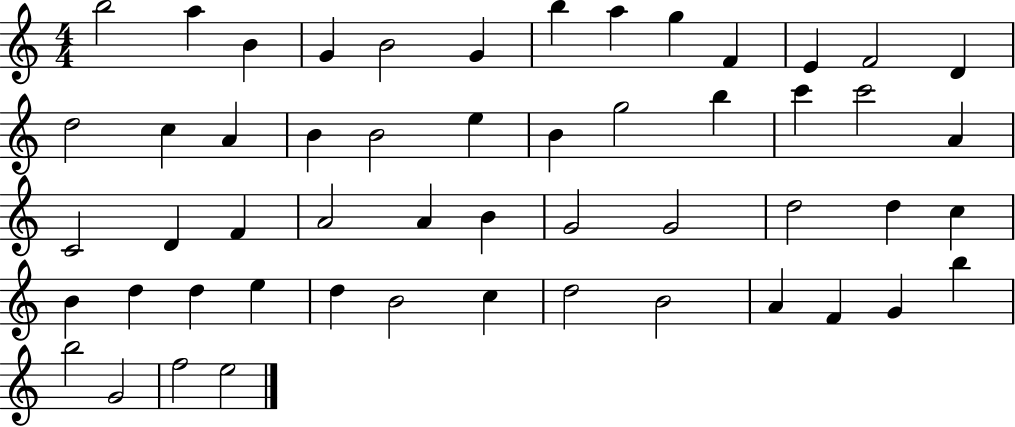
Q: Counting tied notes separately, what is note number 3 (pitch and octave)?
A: B4